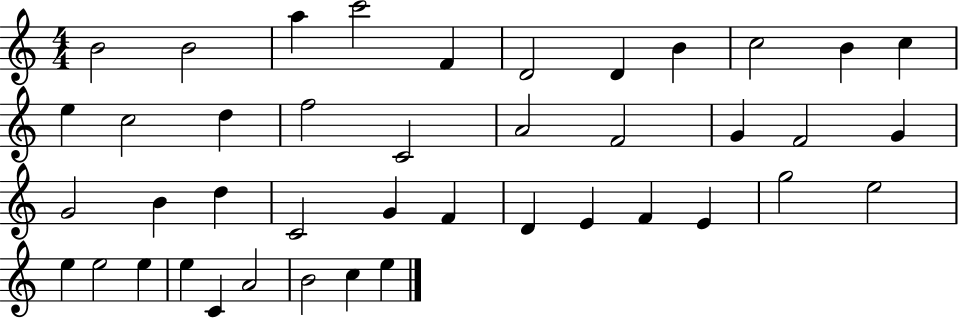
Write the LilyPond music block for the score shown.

{
  \clef treble
  \numericTimeSignature
  \time 4/4
  \key c \major
  b'2 b'2 | a''4 c'''2 f'4 | d'2 d'4 b'4 | c''2 b'4 c''4 | \break e''4 c''2 d''4 | f''2 c'2 | a'2 f'2 | g'4 f'2 g'4 | \break g'2 b'4 d''4 | c'2 g'4 f'4 | d'4 e'4 f'4 e'4 | g''2 e''2 | \break e''4 e''2 e''4 | e''4 c'4 a'2 | b'2 c''4 e''4 | \bar "|."
}